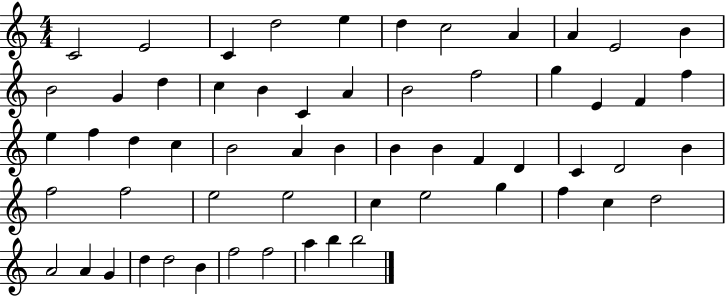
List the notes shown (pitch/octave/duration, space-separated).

C4/h E4/h C4/q D5/h E5/q D5/q C5/h A4/q A4/q E4/h B4/q B4/h G4/q D5/q C5/q B4/q C4/q A4/q B4/h F5/h G5/q E4/q F4/q F5/q E5/q F5/q D5/q C5/q B4/h A4/q B4/q B4/q B4/q F4/q D4/q C4/q D4/h B4/q F5/h F5/h E5/h E5/h C5/q E5/h G5/q F5/q C5/q D5/h A4/h A4/q G4/q D5/q D5/h B4/q F5/h F5/h A5/q B5/q B5/h